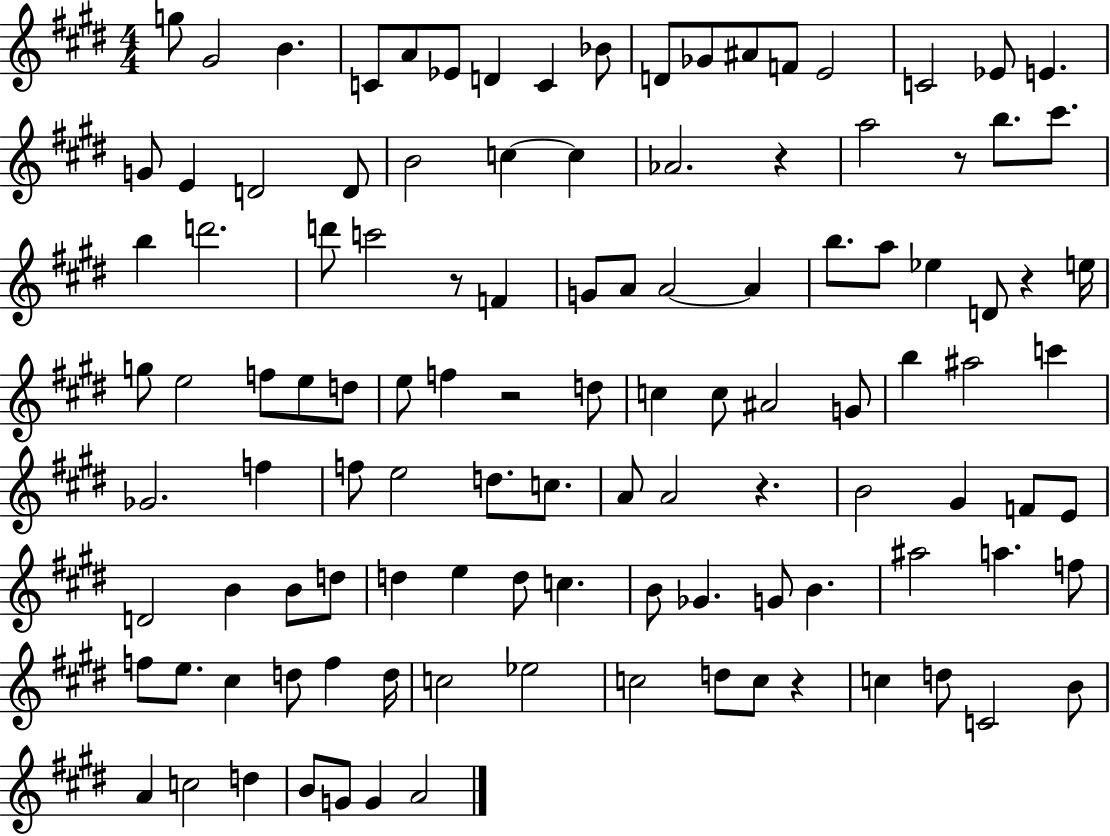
X:1
T:
M:4/4
L:1/8
K:E
=g ^G4 B3 | =C A _E =D2 =C2 _B | =D _G ^A =F E4 | =C4 _E =E3 |
=G E2 =D4 =D | B4 =c2- =c2 | _A6 z2 | a4 z b3/2 c'3/2 |
b2 =d'6 | =d' =c'4 z =F2 | =G A A4- A2 | b3/2 a _e2 =D z2 =e/2 |
=g e4 =f e =d | e =f2 z4 =d | =c2 =c ^A4 =G | b2 ^a4 =c'2 |
_G6 =f2 | =f e4 =d3/2 =c3/2 | A A4 z3 | B4 G2 =F E |
=D4 B2 B =d | =d2 e2 =d =c3 | B _G3 =G B3 | ^a4 =a3 =f |
=f e3/2 c2 =d =f2 =d/2 | =c4 _e4 | =c4 =d =c z2 | =c2 =d =C4 B |
A2 =c4 =d2 | B =G =G2 A4 |]